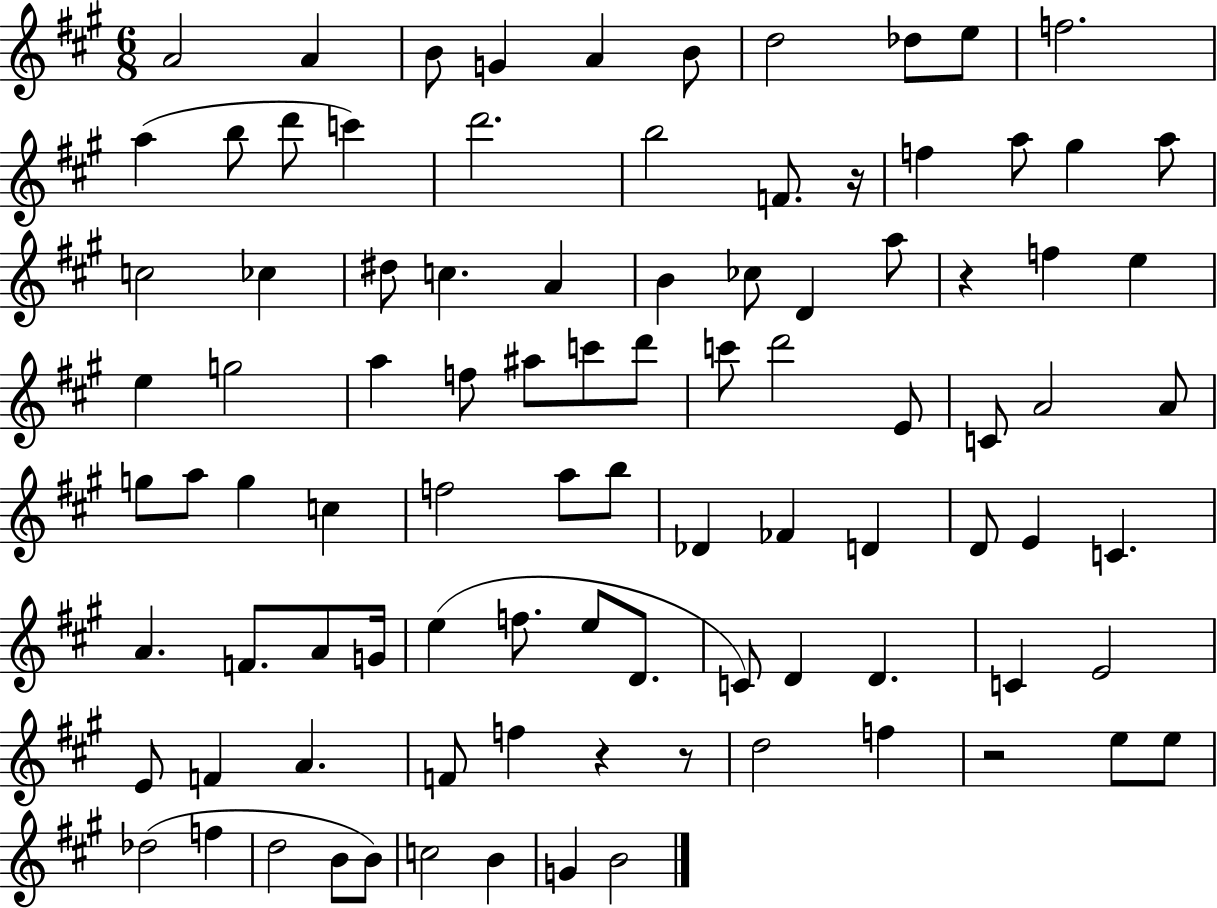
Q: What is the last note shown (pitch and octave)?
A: B4